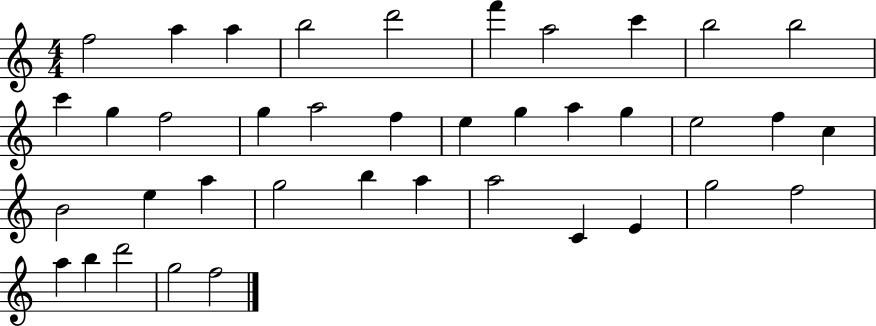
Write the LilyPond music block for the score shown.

{
  \clef treble
  \numericTimeSignature
  \time 4/4
  \key c \major
  f''2 a''4 a''4 | b''2 d'''2 | f'''4 a''2 c'''4 | b''2 b''2 | \break c'''4 g''4 f''2 | g''4 a''2 f''4 | e''4 g''4 a''4 g''4 | e''2 f''4 c''4 | \break b'2 e''4 a''4 | g''2 b''4 a''4 | a''2 c'4 e'4 | g''2 f''2 | \break a''4 b''4 d'''2 | g''2 f''2 | \bar "|."
}